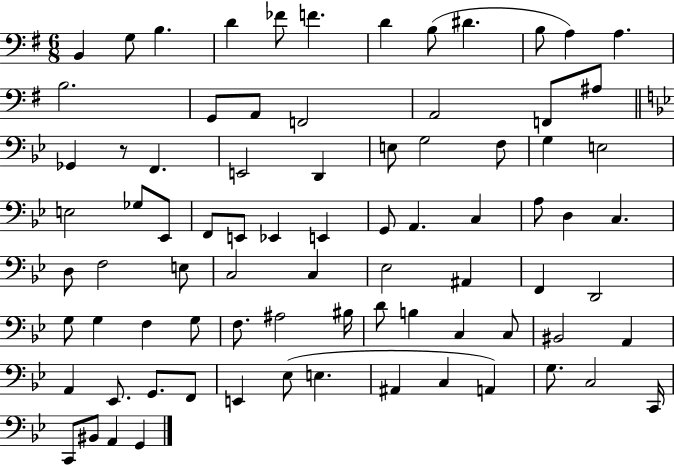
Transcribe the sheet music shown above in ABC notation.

X:1
T:
M:6/8
L:1/8
K:G clef=bass
B,,2 G, B,3 | D2 _F =F3 | D2 (B, ^D3 | B, A,2) A,3 |
B,6 | G,, A,, =F,,4 | A,,4 =F,, ^A, ||
K:Bb clef=bass
_G,,2 z F,,3 | =E,,4 D,,2 | =E, G,4 F, | G,2 =E,4 |
=E,4 _G, _E,, | F,, =E,, _E,,2 =E,,2 | G,, A,,3 C,2 | A, D,2 C,3 |
D, F,4 =E, | C,4 C,2 | E,4 ^A,,2 | F,,2 D,,4 |
G, G,2 F,2 G, | F,3/2 ^A,4 ^B,/2 | D =B,2 C,2 C, | ^B,,4 A,,2 |
A,,2 E,,3/2 G,,3/2 F,, | =E,,2 (_E, =E,3 | ^A,,2 C,2 =A,,2) | G,3/2 C,4 C,,/2 |
C,, ^B,, A,,2 G,,2 |]